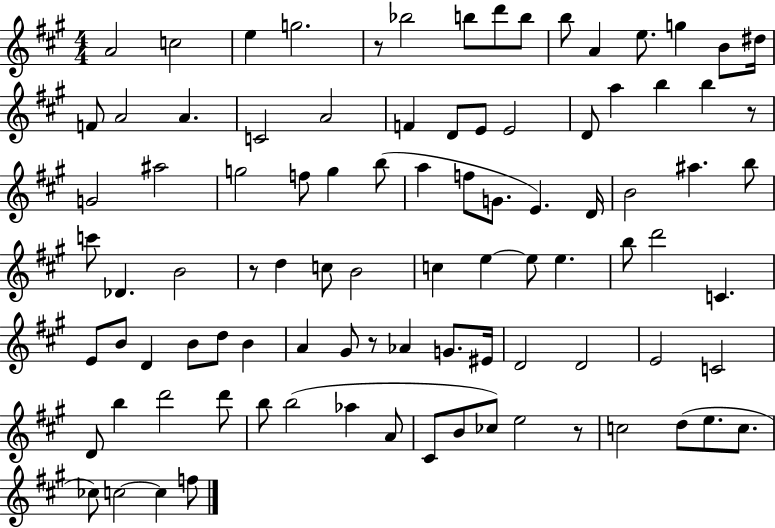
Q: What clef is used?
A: treble